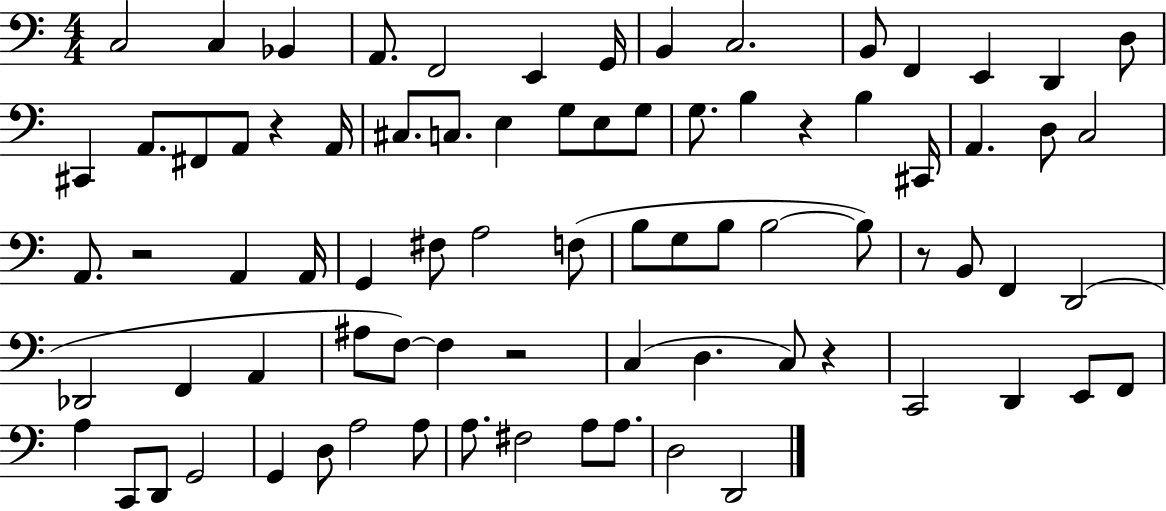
C3/h C3/q Bb2/q A2/e. F2/h E2/q G2/s B2/q C3/h. B2/e F2/q E2/q D2/q D3/e C#2/q A2/e. F#2/e A2/e R/q A2/s C#3/e. C3/e. E3/q G3/e E3/e G3/e G3/e. B3/q R/q B3/q C#2/s A2/q. D3/e C3/h A2/e. R/h A2/q A2/s G2/q F#3/e A3/h F3/e B3/e G3/e B3/e B3/h B3/e R/e B2/e F2/q D2/h Db2/h F2/q A2/q A#3/e F3/e F3/q R/h C3/q D3/q. C3/e R/q C2/h D2/q E2/e F2/e A3/q C2/e D2/e G2/h G2/q D3/e A3/h A3/e A3/e. F#3/h A3/e A3/e. D3/h D2/h